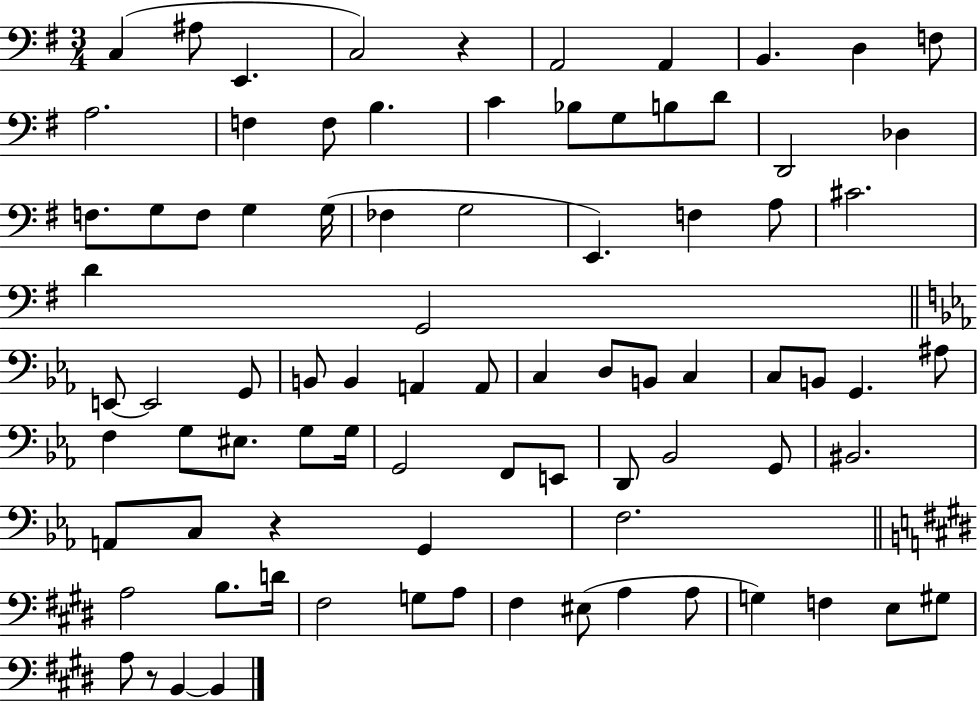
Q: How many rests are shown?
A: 3